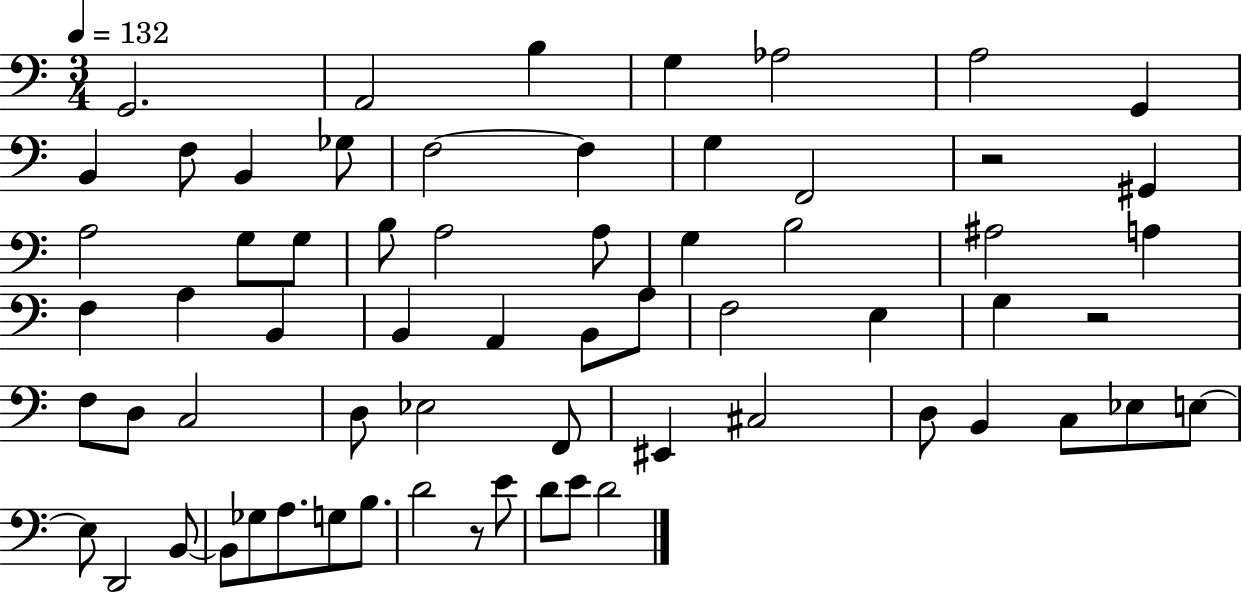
X:1
T:
M:3/4
L:1/8
Q:1/4=132
K:C clef=bass
G,,6 | A,,4 B,2 | G,2 _A,4 | A,4 G,,2 |
B,,2 F, B,,2 _G, | F,4- F,2 | G,2 F,,4 | z4 ^G,,2 |
A,4 G, G, | B, A,4 A, | G,2 B,4 | ^A,4 =A,2 |
F,2 A,2 B,,2 | B,,2 A,,2 B,, A, | F,4 E,2 | G,2 z4 |
F, D, C,4 | D, _E,4 F,, | ^E,,2 ^C,4 | D, B,,2 C, _E, =E,- |
E, D,,4 B,,- | B,, _G, A,3/2 =G, B,3/2 | D4 z E | D E D4 |]